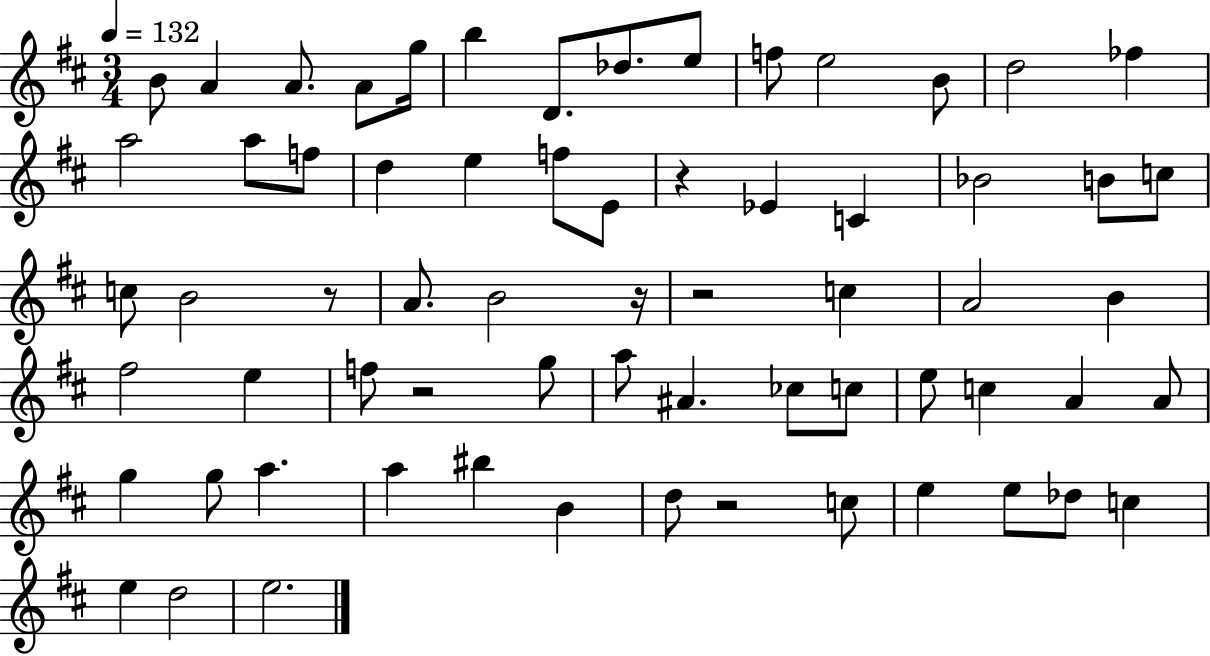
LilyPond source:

{
  \clef treble
  \numericTimeSignature
  \time 3/4
  \key d \major
  \tempo 4 = 132
  b'8 a'4 a'8. a'8 g''16 | b''4 d'8. des''8. e''8 | f''8 e''2 b'8 | d''2 fes''4 | \break a''2 a''8 f''8 | d''4 e''4 f''8 e'8 | r4 ees'4 c'4 | bes'2 b'8 c''8 | \break c''8 b'2 r8 | a'8. b'2 r16 | r2 c''4 | a'2 b'4 | \break fis''2 e''4 | f''8 r2 g''8 | a''8 ais'4. ces''8 c''8 | e''8 c''4 a'4 a'8 | \break g''4 g''8 a''4. | a''4 bis''4 b'4 | d''8 r2 c''8 | e''4 e''8 des''8 c''4 | \break e''4 d''2 | e''2. | \bar "|."
}